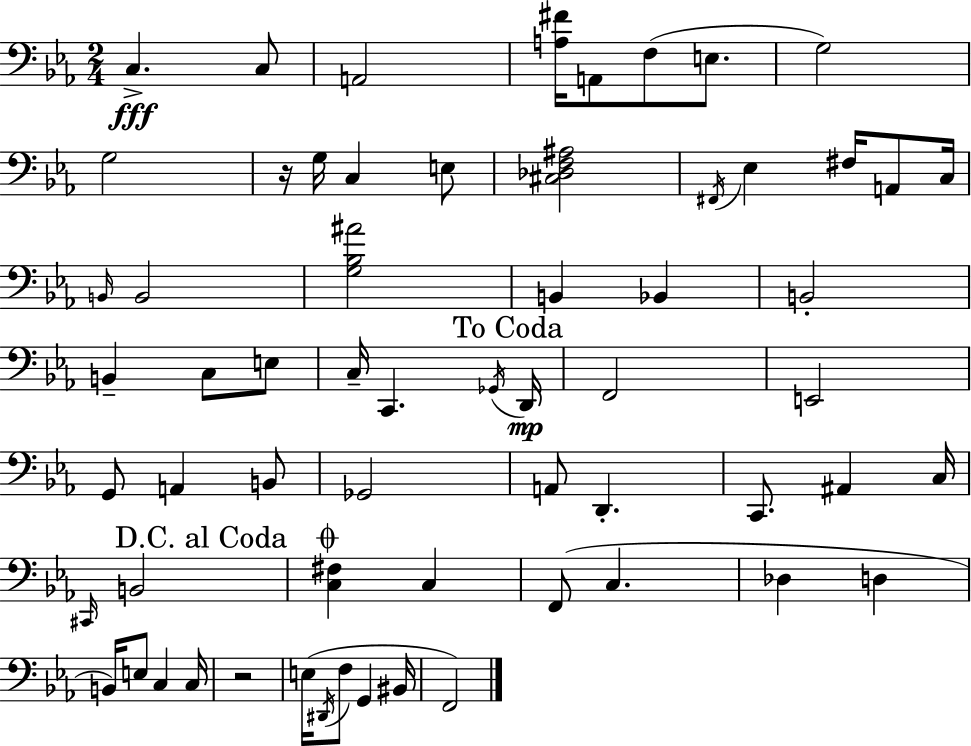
{
  \clef bass
  \numericTimeSignature
  \time 2/4
  \key ees \major
  c4.->\fff c8 | a,2 | <a fis'>16 a,8 f8( e8. | g2) | \break g2 | r16 g16 c4 e8 | <cis des f ais>2 | \acciaccatura { fis,16 } ees4 fis16 a,8 c16 | \break \grace { b,16 } b,2 | <g bes ais'>2 | b,4 bes,4 | b,2-. | \break b,4-- c8 e8 | c16-- c,4. \acciaccatura { ges,16 } d,16\mp | \once \override Score.RehearsalMark.break-visibility = #begin-of-line-invisible \once \override Score.RehearsalMark.self-alignment-X = #RIGHT \mark "To Coda" f,2 | e,2 | \break g,8 a,4 b,8 | ges,2 | a,8 d,4.-. | c,8. ais,4 c16 | \break \grace { cis,16 } b,2 | \once \override Score.RehearsalMark.break-visibility = #begin-of-line-invisible \once \override Score.RehearsalMark.self-alignment-X = #RIGHT \mark "D.C. al Coda" <>^\markup { \musicglyph "scripts.coda" } <c fis>4 c4 | f,8( c4. | des4 d4 | \break b,16) e8 c4 c16 | r2 | e16( \acciaccatura { dis,16 } f8 g,4 bis,16 | f,2) | \break \bar "|."
}